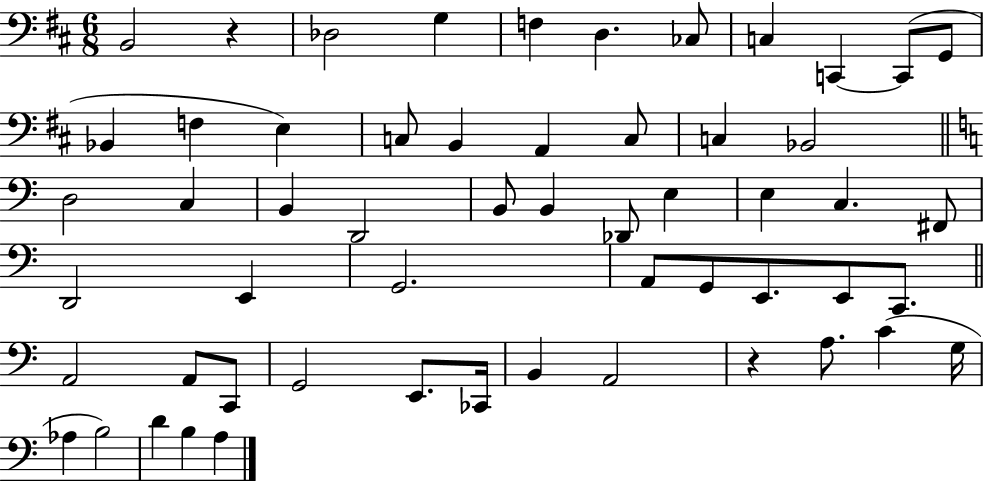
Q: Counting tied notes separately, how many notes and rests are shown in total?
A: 56